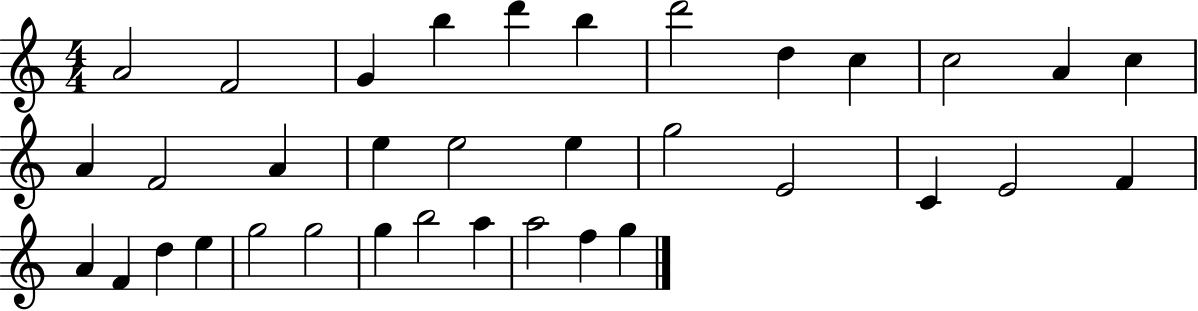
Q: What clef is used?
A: treble